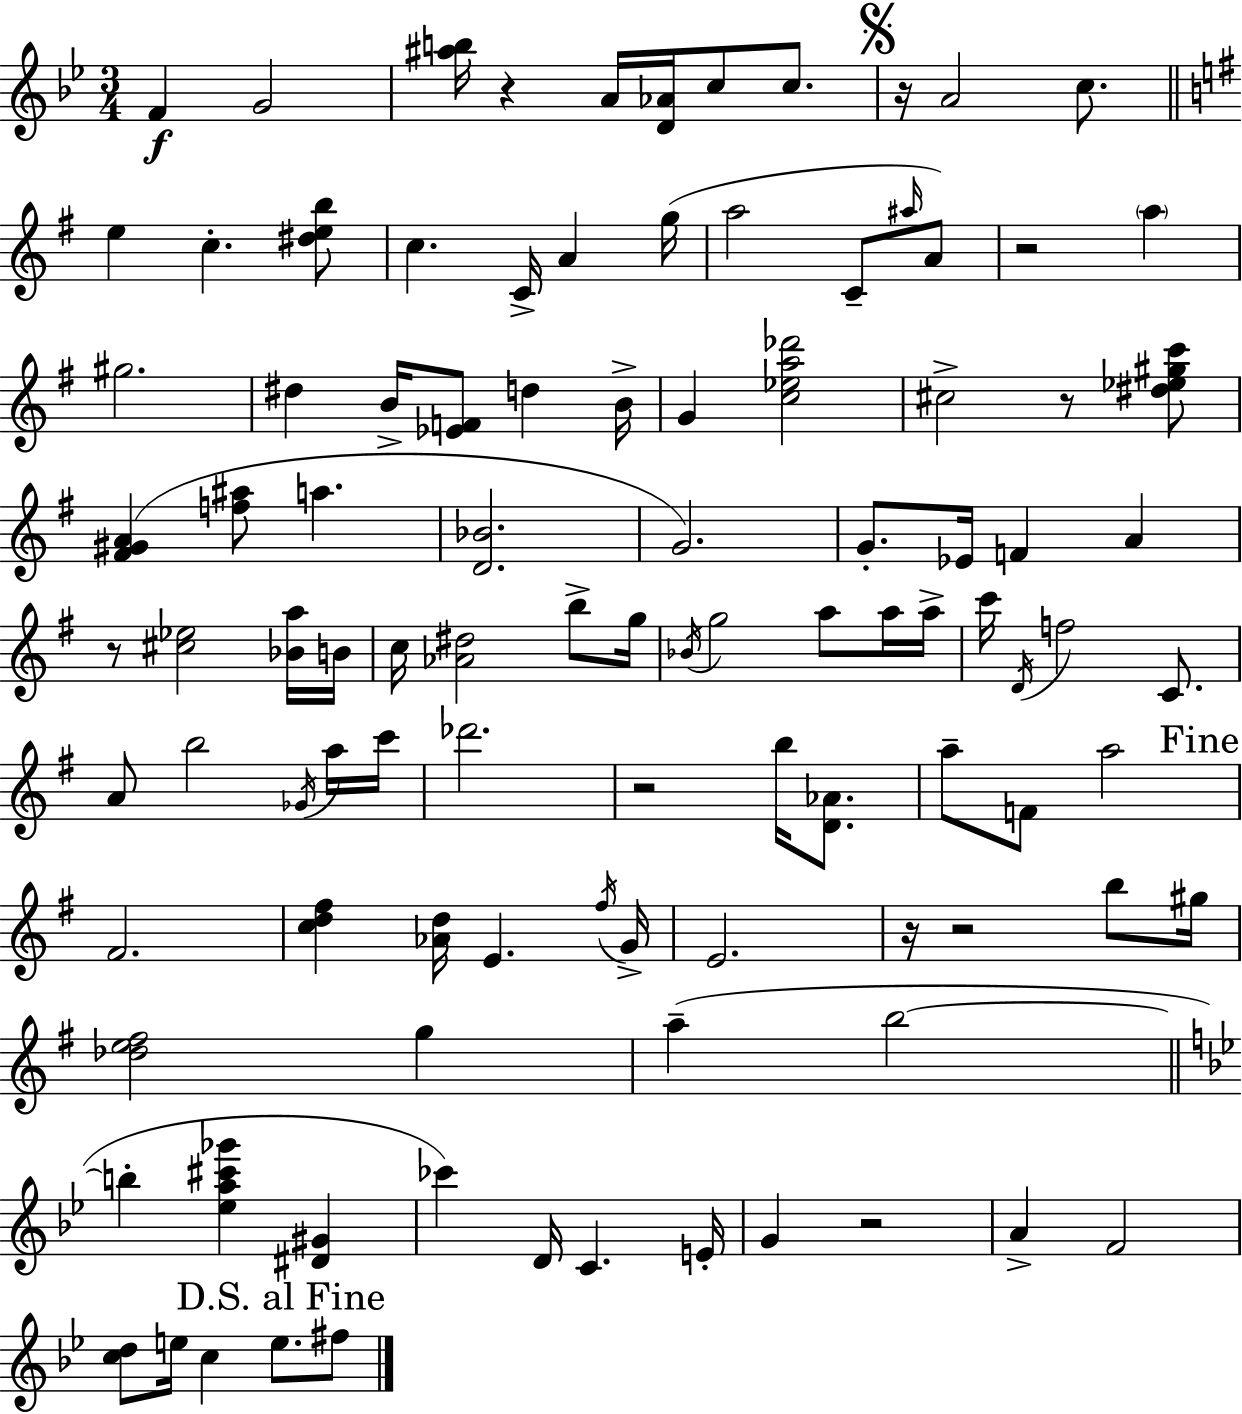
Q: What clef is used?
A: treble